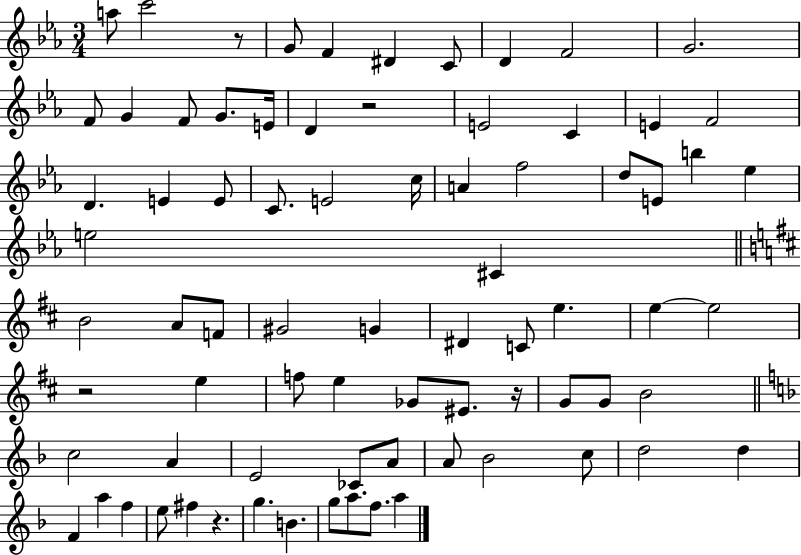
A5/e C6/h R/e G4/e F4/q D#4/q C4/e D4/q F4/h G4/h. F4/e G4/q F4/e G4/e. E4/s D4/q R/h E4/h C4/q E4/q F4/h D4/q. E4/q E4/e C4/e. E4/h C5/s A4/q F5/h D5/e E4/e B5/q Eb5/q E5/h C#4/q B4/h A4/e F4/e G#4/h G4/q D#4/q C4/e E5/q. E5/q E5/h R/h E5/q F5/e E5/q Gb4/e E#4/e. R/s G4/e G4/e B4/h C5/h A4/q E4/h Cb4/e A4/e A4/e Bb4/h C5/e D5/h D5/q F4/q A5/q F5/q E5/e F#5/q R/q. G5/q. B4/q. G5/e A5/e. F5/e. A5/q